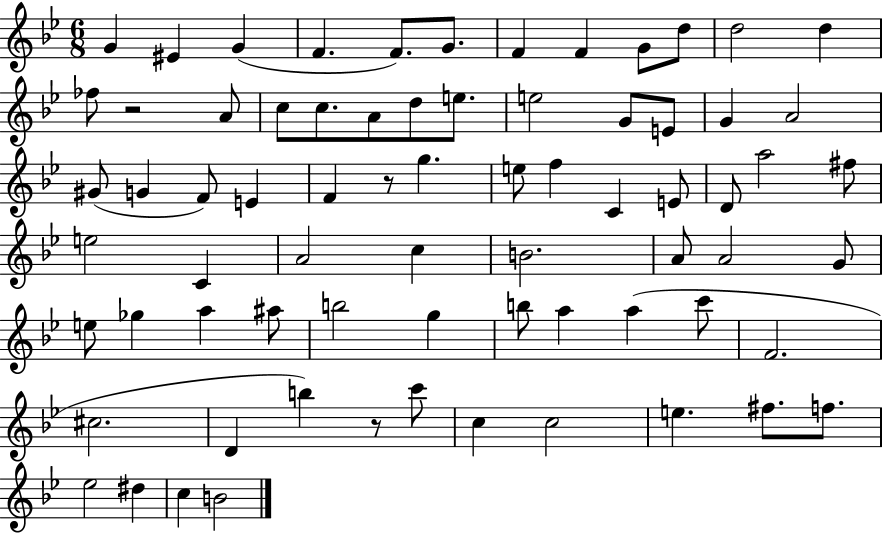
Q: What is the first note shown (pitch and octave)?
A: G4